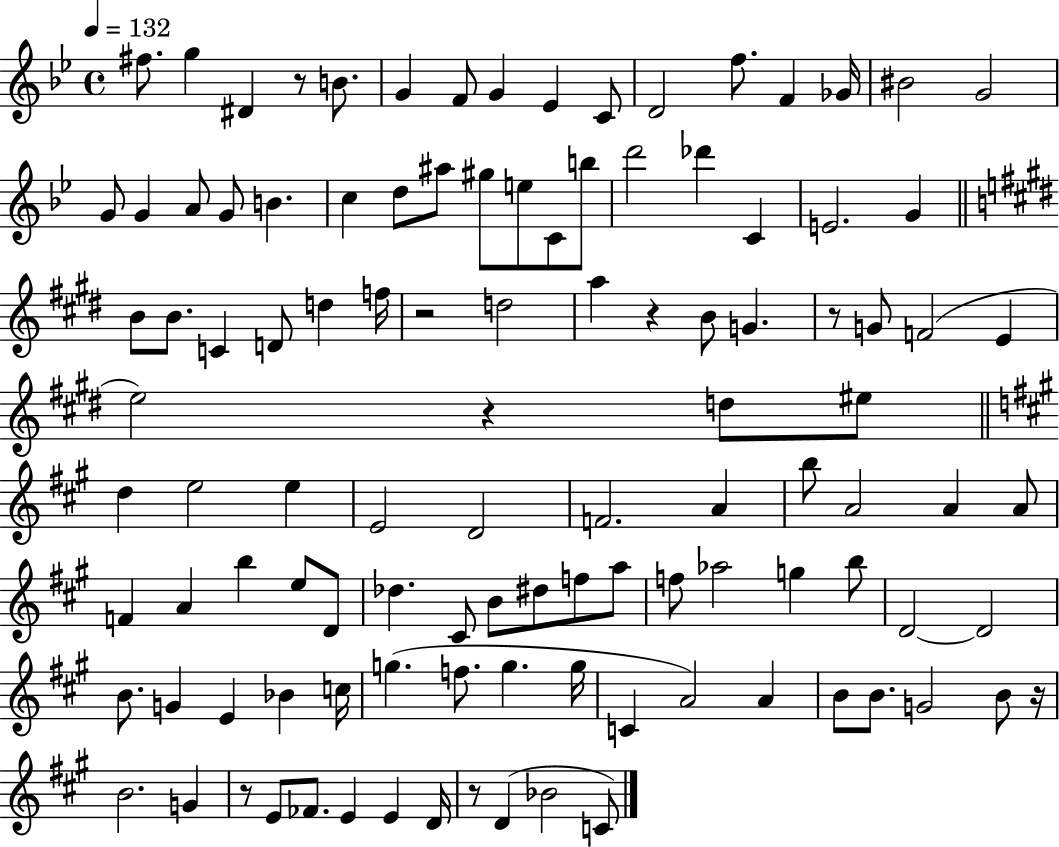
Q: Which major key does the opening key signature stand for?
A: Bb major